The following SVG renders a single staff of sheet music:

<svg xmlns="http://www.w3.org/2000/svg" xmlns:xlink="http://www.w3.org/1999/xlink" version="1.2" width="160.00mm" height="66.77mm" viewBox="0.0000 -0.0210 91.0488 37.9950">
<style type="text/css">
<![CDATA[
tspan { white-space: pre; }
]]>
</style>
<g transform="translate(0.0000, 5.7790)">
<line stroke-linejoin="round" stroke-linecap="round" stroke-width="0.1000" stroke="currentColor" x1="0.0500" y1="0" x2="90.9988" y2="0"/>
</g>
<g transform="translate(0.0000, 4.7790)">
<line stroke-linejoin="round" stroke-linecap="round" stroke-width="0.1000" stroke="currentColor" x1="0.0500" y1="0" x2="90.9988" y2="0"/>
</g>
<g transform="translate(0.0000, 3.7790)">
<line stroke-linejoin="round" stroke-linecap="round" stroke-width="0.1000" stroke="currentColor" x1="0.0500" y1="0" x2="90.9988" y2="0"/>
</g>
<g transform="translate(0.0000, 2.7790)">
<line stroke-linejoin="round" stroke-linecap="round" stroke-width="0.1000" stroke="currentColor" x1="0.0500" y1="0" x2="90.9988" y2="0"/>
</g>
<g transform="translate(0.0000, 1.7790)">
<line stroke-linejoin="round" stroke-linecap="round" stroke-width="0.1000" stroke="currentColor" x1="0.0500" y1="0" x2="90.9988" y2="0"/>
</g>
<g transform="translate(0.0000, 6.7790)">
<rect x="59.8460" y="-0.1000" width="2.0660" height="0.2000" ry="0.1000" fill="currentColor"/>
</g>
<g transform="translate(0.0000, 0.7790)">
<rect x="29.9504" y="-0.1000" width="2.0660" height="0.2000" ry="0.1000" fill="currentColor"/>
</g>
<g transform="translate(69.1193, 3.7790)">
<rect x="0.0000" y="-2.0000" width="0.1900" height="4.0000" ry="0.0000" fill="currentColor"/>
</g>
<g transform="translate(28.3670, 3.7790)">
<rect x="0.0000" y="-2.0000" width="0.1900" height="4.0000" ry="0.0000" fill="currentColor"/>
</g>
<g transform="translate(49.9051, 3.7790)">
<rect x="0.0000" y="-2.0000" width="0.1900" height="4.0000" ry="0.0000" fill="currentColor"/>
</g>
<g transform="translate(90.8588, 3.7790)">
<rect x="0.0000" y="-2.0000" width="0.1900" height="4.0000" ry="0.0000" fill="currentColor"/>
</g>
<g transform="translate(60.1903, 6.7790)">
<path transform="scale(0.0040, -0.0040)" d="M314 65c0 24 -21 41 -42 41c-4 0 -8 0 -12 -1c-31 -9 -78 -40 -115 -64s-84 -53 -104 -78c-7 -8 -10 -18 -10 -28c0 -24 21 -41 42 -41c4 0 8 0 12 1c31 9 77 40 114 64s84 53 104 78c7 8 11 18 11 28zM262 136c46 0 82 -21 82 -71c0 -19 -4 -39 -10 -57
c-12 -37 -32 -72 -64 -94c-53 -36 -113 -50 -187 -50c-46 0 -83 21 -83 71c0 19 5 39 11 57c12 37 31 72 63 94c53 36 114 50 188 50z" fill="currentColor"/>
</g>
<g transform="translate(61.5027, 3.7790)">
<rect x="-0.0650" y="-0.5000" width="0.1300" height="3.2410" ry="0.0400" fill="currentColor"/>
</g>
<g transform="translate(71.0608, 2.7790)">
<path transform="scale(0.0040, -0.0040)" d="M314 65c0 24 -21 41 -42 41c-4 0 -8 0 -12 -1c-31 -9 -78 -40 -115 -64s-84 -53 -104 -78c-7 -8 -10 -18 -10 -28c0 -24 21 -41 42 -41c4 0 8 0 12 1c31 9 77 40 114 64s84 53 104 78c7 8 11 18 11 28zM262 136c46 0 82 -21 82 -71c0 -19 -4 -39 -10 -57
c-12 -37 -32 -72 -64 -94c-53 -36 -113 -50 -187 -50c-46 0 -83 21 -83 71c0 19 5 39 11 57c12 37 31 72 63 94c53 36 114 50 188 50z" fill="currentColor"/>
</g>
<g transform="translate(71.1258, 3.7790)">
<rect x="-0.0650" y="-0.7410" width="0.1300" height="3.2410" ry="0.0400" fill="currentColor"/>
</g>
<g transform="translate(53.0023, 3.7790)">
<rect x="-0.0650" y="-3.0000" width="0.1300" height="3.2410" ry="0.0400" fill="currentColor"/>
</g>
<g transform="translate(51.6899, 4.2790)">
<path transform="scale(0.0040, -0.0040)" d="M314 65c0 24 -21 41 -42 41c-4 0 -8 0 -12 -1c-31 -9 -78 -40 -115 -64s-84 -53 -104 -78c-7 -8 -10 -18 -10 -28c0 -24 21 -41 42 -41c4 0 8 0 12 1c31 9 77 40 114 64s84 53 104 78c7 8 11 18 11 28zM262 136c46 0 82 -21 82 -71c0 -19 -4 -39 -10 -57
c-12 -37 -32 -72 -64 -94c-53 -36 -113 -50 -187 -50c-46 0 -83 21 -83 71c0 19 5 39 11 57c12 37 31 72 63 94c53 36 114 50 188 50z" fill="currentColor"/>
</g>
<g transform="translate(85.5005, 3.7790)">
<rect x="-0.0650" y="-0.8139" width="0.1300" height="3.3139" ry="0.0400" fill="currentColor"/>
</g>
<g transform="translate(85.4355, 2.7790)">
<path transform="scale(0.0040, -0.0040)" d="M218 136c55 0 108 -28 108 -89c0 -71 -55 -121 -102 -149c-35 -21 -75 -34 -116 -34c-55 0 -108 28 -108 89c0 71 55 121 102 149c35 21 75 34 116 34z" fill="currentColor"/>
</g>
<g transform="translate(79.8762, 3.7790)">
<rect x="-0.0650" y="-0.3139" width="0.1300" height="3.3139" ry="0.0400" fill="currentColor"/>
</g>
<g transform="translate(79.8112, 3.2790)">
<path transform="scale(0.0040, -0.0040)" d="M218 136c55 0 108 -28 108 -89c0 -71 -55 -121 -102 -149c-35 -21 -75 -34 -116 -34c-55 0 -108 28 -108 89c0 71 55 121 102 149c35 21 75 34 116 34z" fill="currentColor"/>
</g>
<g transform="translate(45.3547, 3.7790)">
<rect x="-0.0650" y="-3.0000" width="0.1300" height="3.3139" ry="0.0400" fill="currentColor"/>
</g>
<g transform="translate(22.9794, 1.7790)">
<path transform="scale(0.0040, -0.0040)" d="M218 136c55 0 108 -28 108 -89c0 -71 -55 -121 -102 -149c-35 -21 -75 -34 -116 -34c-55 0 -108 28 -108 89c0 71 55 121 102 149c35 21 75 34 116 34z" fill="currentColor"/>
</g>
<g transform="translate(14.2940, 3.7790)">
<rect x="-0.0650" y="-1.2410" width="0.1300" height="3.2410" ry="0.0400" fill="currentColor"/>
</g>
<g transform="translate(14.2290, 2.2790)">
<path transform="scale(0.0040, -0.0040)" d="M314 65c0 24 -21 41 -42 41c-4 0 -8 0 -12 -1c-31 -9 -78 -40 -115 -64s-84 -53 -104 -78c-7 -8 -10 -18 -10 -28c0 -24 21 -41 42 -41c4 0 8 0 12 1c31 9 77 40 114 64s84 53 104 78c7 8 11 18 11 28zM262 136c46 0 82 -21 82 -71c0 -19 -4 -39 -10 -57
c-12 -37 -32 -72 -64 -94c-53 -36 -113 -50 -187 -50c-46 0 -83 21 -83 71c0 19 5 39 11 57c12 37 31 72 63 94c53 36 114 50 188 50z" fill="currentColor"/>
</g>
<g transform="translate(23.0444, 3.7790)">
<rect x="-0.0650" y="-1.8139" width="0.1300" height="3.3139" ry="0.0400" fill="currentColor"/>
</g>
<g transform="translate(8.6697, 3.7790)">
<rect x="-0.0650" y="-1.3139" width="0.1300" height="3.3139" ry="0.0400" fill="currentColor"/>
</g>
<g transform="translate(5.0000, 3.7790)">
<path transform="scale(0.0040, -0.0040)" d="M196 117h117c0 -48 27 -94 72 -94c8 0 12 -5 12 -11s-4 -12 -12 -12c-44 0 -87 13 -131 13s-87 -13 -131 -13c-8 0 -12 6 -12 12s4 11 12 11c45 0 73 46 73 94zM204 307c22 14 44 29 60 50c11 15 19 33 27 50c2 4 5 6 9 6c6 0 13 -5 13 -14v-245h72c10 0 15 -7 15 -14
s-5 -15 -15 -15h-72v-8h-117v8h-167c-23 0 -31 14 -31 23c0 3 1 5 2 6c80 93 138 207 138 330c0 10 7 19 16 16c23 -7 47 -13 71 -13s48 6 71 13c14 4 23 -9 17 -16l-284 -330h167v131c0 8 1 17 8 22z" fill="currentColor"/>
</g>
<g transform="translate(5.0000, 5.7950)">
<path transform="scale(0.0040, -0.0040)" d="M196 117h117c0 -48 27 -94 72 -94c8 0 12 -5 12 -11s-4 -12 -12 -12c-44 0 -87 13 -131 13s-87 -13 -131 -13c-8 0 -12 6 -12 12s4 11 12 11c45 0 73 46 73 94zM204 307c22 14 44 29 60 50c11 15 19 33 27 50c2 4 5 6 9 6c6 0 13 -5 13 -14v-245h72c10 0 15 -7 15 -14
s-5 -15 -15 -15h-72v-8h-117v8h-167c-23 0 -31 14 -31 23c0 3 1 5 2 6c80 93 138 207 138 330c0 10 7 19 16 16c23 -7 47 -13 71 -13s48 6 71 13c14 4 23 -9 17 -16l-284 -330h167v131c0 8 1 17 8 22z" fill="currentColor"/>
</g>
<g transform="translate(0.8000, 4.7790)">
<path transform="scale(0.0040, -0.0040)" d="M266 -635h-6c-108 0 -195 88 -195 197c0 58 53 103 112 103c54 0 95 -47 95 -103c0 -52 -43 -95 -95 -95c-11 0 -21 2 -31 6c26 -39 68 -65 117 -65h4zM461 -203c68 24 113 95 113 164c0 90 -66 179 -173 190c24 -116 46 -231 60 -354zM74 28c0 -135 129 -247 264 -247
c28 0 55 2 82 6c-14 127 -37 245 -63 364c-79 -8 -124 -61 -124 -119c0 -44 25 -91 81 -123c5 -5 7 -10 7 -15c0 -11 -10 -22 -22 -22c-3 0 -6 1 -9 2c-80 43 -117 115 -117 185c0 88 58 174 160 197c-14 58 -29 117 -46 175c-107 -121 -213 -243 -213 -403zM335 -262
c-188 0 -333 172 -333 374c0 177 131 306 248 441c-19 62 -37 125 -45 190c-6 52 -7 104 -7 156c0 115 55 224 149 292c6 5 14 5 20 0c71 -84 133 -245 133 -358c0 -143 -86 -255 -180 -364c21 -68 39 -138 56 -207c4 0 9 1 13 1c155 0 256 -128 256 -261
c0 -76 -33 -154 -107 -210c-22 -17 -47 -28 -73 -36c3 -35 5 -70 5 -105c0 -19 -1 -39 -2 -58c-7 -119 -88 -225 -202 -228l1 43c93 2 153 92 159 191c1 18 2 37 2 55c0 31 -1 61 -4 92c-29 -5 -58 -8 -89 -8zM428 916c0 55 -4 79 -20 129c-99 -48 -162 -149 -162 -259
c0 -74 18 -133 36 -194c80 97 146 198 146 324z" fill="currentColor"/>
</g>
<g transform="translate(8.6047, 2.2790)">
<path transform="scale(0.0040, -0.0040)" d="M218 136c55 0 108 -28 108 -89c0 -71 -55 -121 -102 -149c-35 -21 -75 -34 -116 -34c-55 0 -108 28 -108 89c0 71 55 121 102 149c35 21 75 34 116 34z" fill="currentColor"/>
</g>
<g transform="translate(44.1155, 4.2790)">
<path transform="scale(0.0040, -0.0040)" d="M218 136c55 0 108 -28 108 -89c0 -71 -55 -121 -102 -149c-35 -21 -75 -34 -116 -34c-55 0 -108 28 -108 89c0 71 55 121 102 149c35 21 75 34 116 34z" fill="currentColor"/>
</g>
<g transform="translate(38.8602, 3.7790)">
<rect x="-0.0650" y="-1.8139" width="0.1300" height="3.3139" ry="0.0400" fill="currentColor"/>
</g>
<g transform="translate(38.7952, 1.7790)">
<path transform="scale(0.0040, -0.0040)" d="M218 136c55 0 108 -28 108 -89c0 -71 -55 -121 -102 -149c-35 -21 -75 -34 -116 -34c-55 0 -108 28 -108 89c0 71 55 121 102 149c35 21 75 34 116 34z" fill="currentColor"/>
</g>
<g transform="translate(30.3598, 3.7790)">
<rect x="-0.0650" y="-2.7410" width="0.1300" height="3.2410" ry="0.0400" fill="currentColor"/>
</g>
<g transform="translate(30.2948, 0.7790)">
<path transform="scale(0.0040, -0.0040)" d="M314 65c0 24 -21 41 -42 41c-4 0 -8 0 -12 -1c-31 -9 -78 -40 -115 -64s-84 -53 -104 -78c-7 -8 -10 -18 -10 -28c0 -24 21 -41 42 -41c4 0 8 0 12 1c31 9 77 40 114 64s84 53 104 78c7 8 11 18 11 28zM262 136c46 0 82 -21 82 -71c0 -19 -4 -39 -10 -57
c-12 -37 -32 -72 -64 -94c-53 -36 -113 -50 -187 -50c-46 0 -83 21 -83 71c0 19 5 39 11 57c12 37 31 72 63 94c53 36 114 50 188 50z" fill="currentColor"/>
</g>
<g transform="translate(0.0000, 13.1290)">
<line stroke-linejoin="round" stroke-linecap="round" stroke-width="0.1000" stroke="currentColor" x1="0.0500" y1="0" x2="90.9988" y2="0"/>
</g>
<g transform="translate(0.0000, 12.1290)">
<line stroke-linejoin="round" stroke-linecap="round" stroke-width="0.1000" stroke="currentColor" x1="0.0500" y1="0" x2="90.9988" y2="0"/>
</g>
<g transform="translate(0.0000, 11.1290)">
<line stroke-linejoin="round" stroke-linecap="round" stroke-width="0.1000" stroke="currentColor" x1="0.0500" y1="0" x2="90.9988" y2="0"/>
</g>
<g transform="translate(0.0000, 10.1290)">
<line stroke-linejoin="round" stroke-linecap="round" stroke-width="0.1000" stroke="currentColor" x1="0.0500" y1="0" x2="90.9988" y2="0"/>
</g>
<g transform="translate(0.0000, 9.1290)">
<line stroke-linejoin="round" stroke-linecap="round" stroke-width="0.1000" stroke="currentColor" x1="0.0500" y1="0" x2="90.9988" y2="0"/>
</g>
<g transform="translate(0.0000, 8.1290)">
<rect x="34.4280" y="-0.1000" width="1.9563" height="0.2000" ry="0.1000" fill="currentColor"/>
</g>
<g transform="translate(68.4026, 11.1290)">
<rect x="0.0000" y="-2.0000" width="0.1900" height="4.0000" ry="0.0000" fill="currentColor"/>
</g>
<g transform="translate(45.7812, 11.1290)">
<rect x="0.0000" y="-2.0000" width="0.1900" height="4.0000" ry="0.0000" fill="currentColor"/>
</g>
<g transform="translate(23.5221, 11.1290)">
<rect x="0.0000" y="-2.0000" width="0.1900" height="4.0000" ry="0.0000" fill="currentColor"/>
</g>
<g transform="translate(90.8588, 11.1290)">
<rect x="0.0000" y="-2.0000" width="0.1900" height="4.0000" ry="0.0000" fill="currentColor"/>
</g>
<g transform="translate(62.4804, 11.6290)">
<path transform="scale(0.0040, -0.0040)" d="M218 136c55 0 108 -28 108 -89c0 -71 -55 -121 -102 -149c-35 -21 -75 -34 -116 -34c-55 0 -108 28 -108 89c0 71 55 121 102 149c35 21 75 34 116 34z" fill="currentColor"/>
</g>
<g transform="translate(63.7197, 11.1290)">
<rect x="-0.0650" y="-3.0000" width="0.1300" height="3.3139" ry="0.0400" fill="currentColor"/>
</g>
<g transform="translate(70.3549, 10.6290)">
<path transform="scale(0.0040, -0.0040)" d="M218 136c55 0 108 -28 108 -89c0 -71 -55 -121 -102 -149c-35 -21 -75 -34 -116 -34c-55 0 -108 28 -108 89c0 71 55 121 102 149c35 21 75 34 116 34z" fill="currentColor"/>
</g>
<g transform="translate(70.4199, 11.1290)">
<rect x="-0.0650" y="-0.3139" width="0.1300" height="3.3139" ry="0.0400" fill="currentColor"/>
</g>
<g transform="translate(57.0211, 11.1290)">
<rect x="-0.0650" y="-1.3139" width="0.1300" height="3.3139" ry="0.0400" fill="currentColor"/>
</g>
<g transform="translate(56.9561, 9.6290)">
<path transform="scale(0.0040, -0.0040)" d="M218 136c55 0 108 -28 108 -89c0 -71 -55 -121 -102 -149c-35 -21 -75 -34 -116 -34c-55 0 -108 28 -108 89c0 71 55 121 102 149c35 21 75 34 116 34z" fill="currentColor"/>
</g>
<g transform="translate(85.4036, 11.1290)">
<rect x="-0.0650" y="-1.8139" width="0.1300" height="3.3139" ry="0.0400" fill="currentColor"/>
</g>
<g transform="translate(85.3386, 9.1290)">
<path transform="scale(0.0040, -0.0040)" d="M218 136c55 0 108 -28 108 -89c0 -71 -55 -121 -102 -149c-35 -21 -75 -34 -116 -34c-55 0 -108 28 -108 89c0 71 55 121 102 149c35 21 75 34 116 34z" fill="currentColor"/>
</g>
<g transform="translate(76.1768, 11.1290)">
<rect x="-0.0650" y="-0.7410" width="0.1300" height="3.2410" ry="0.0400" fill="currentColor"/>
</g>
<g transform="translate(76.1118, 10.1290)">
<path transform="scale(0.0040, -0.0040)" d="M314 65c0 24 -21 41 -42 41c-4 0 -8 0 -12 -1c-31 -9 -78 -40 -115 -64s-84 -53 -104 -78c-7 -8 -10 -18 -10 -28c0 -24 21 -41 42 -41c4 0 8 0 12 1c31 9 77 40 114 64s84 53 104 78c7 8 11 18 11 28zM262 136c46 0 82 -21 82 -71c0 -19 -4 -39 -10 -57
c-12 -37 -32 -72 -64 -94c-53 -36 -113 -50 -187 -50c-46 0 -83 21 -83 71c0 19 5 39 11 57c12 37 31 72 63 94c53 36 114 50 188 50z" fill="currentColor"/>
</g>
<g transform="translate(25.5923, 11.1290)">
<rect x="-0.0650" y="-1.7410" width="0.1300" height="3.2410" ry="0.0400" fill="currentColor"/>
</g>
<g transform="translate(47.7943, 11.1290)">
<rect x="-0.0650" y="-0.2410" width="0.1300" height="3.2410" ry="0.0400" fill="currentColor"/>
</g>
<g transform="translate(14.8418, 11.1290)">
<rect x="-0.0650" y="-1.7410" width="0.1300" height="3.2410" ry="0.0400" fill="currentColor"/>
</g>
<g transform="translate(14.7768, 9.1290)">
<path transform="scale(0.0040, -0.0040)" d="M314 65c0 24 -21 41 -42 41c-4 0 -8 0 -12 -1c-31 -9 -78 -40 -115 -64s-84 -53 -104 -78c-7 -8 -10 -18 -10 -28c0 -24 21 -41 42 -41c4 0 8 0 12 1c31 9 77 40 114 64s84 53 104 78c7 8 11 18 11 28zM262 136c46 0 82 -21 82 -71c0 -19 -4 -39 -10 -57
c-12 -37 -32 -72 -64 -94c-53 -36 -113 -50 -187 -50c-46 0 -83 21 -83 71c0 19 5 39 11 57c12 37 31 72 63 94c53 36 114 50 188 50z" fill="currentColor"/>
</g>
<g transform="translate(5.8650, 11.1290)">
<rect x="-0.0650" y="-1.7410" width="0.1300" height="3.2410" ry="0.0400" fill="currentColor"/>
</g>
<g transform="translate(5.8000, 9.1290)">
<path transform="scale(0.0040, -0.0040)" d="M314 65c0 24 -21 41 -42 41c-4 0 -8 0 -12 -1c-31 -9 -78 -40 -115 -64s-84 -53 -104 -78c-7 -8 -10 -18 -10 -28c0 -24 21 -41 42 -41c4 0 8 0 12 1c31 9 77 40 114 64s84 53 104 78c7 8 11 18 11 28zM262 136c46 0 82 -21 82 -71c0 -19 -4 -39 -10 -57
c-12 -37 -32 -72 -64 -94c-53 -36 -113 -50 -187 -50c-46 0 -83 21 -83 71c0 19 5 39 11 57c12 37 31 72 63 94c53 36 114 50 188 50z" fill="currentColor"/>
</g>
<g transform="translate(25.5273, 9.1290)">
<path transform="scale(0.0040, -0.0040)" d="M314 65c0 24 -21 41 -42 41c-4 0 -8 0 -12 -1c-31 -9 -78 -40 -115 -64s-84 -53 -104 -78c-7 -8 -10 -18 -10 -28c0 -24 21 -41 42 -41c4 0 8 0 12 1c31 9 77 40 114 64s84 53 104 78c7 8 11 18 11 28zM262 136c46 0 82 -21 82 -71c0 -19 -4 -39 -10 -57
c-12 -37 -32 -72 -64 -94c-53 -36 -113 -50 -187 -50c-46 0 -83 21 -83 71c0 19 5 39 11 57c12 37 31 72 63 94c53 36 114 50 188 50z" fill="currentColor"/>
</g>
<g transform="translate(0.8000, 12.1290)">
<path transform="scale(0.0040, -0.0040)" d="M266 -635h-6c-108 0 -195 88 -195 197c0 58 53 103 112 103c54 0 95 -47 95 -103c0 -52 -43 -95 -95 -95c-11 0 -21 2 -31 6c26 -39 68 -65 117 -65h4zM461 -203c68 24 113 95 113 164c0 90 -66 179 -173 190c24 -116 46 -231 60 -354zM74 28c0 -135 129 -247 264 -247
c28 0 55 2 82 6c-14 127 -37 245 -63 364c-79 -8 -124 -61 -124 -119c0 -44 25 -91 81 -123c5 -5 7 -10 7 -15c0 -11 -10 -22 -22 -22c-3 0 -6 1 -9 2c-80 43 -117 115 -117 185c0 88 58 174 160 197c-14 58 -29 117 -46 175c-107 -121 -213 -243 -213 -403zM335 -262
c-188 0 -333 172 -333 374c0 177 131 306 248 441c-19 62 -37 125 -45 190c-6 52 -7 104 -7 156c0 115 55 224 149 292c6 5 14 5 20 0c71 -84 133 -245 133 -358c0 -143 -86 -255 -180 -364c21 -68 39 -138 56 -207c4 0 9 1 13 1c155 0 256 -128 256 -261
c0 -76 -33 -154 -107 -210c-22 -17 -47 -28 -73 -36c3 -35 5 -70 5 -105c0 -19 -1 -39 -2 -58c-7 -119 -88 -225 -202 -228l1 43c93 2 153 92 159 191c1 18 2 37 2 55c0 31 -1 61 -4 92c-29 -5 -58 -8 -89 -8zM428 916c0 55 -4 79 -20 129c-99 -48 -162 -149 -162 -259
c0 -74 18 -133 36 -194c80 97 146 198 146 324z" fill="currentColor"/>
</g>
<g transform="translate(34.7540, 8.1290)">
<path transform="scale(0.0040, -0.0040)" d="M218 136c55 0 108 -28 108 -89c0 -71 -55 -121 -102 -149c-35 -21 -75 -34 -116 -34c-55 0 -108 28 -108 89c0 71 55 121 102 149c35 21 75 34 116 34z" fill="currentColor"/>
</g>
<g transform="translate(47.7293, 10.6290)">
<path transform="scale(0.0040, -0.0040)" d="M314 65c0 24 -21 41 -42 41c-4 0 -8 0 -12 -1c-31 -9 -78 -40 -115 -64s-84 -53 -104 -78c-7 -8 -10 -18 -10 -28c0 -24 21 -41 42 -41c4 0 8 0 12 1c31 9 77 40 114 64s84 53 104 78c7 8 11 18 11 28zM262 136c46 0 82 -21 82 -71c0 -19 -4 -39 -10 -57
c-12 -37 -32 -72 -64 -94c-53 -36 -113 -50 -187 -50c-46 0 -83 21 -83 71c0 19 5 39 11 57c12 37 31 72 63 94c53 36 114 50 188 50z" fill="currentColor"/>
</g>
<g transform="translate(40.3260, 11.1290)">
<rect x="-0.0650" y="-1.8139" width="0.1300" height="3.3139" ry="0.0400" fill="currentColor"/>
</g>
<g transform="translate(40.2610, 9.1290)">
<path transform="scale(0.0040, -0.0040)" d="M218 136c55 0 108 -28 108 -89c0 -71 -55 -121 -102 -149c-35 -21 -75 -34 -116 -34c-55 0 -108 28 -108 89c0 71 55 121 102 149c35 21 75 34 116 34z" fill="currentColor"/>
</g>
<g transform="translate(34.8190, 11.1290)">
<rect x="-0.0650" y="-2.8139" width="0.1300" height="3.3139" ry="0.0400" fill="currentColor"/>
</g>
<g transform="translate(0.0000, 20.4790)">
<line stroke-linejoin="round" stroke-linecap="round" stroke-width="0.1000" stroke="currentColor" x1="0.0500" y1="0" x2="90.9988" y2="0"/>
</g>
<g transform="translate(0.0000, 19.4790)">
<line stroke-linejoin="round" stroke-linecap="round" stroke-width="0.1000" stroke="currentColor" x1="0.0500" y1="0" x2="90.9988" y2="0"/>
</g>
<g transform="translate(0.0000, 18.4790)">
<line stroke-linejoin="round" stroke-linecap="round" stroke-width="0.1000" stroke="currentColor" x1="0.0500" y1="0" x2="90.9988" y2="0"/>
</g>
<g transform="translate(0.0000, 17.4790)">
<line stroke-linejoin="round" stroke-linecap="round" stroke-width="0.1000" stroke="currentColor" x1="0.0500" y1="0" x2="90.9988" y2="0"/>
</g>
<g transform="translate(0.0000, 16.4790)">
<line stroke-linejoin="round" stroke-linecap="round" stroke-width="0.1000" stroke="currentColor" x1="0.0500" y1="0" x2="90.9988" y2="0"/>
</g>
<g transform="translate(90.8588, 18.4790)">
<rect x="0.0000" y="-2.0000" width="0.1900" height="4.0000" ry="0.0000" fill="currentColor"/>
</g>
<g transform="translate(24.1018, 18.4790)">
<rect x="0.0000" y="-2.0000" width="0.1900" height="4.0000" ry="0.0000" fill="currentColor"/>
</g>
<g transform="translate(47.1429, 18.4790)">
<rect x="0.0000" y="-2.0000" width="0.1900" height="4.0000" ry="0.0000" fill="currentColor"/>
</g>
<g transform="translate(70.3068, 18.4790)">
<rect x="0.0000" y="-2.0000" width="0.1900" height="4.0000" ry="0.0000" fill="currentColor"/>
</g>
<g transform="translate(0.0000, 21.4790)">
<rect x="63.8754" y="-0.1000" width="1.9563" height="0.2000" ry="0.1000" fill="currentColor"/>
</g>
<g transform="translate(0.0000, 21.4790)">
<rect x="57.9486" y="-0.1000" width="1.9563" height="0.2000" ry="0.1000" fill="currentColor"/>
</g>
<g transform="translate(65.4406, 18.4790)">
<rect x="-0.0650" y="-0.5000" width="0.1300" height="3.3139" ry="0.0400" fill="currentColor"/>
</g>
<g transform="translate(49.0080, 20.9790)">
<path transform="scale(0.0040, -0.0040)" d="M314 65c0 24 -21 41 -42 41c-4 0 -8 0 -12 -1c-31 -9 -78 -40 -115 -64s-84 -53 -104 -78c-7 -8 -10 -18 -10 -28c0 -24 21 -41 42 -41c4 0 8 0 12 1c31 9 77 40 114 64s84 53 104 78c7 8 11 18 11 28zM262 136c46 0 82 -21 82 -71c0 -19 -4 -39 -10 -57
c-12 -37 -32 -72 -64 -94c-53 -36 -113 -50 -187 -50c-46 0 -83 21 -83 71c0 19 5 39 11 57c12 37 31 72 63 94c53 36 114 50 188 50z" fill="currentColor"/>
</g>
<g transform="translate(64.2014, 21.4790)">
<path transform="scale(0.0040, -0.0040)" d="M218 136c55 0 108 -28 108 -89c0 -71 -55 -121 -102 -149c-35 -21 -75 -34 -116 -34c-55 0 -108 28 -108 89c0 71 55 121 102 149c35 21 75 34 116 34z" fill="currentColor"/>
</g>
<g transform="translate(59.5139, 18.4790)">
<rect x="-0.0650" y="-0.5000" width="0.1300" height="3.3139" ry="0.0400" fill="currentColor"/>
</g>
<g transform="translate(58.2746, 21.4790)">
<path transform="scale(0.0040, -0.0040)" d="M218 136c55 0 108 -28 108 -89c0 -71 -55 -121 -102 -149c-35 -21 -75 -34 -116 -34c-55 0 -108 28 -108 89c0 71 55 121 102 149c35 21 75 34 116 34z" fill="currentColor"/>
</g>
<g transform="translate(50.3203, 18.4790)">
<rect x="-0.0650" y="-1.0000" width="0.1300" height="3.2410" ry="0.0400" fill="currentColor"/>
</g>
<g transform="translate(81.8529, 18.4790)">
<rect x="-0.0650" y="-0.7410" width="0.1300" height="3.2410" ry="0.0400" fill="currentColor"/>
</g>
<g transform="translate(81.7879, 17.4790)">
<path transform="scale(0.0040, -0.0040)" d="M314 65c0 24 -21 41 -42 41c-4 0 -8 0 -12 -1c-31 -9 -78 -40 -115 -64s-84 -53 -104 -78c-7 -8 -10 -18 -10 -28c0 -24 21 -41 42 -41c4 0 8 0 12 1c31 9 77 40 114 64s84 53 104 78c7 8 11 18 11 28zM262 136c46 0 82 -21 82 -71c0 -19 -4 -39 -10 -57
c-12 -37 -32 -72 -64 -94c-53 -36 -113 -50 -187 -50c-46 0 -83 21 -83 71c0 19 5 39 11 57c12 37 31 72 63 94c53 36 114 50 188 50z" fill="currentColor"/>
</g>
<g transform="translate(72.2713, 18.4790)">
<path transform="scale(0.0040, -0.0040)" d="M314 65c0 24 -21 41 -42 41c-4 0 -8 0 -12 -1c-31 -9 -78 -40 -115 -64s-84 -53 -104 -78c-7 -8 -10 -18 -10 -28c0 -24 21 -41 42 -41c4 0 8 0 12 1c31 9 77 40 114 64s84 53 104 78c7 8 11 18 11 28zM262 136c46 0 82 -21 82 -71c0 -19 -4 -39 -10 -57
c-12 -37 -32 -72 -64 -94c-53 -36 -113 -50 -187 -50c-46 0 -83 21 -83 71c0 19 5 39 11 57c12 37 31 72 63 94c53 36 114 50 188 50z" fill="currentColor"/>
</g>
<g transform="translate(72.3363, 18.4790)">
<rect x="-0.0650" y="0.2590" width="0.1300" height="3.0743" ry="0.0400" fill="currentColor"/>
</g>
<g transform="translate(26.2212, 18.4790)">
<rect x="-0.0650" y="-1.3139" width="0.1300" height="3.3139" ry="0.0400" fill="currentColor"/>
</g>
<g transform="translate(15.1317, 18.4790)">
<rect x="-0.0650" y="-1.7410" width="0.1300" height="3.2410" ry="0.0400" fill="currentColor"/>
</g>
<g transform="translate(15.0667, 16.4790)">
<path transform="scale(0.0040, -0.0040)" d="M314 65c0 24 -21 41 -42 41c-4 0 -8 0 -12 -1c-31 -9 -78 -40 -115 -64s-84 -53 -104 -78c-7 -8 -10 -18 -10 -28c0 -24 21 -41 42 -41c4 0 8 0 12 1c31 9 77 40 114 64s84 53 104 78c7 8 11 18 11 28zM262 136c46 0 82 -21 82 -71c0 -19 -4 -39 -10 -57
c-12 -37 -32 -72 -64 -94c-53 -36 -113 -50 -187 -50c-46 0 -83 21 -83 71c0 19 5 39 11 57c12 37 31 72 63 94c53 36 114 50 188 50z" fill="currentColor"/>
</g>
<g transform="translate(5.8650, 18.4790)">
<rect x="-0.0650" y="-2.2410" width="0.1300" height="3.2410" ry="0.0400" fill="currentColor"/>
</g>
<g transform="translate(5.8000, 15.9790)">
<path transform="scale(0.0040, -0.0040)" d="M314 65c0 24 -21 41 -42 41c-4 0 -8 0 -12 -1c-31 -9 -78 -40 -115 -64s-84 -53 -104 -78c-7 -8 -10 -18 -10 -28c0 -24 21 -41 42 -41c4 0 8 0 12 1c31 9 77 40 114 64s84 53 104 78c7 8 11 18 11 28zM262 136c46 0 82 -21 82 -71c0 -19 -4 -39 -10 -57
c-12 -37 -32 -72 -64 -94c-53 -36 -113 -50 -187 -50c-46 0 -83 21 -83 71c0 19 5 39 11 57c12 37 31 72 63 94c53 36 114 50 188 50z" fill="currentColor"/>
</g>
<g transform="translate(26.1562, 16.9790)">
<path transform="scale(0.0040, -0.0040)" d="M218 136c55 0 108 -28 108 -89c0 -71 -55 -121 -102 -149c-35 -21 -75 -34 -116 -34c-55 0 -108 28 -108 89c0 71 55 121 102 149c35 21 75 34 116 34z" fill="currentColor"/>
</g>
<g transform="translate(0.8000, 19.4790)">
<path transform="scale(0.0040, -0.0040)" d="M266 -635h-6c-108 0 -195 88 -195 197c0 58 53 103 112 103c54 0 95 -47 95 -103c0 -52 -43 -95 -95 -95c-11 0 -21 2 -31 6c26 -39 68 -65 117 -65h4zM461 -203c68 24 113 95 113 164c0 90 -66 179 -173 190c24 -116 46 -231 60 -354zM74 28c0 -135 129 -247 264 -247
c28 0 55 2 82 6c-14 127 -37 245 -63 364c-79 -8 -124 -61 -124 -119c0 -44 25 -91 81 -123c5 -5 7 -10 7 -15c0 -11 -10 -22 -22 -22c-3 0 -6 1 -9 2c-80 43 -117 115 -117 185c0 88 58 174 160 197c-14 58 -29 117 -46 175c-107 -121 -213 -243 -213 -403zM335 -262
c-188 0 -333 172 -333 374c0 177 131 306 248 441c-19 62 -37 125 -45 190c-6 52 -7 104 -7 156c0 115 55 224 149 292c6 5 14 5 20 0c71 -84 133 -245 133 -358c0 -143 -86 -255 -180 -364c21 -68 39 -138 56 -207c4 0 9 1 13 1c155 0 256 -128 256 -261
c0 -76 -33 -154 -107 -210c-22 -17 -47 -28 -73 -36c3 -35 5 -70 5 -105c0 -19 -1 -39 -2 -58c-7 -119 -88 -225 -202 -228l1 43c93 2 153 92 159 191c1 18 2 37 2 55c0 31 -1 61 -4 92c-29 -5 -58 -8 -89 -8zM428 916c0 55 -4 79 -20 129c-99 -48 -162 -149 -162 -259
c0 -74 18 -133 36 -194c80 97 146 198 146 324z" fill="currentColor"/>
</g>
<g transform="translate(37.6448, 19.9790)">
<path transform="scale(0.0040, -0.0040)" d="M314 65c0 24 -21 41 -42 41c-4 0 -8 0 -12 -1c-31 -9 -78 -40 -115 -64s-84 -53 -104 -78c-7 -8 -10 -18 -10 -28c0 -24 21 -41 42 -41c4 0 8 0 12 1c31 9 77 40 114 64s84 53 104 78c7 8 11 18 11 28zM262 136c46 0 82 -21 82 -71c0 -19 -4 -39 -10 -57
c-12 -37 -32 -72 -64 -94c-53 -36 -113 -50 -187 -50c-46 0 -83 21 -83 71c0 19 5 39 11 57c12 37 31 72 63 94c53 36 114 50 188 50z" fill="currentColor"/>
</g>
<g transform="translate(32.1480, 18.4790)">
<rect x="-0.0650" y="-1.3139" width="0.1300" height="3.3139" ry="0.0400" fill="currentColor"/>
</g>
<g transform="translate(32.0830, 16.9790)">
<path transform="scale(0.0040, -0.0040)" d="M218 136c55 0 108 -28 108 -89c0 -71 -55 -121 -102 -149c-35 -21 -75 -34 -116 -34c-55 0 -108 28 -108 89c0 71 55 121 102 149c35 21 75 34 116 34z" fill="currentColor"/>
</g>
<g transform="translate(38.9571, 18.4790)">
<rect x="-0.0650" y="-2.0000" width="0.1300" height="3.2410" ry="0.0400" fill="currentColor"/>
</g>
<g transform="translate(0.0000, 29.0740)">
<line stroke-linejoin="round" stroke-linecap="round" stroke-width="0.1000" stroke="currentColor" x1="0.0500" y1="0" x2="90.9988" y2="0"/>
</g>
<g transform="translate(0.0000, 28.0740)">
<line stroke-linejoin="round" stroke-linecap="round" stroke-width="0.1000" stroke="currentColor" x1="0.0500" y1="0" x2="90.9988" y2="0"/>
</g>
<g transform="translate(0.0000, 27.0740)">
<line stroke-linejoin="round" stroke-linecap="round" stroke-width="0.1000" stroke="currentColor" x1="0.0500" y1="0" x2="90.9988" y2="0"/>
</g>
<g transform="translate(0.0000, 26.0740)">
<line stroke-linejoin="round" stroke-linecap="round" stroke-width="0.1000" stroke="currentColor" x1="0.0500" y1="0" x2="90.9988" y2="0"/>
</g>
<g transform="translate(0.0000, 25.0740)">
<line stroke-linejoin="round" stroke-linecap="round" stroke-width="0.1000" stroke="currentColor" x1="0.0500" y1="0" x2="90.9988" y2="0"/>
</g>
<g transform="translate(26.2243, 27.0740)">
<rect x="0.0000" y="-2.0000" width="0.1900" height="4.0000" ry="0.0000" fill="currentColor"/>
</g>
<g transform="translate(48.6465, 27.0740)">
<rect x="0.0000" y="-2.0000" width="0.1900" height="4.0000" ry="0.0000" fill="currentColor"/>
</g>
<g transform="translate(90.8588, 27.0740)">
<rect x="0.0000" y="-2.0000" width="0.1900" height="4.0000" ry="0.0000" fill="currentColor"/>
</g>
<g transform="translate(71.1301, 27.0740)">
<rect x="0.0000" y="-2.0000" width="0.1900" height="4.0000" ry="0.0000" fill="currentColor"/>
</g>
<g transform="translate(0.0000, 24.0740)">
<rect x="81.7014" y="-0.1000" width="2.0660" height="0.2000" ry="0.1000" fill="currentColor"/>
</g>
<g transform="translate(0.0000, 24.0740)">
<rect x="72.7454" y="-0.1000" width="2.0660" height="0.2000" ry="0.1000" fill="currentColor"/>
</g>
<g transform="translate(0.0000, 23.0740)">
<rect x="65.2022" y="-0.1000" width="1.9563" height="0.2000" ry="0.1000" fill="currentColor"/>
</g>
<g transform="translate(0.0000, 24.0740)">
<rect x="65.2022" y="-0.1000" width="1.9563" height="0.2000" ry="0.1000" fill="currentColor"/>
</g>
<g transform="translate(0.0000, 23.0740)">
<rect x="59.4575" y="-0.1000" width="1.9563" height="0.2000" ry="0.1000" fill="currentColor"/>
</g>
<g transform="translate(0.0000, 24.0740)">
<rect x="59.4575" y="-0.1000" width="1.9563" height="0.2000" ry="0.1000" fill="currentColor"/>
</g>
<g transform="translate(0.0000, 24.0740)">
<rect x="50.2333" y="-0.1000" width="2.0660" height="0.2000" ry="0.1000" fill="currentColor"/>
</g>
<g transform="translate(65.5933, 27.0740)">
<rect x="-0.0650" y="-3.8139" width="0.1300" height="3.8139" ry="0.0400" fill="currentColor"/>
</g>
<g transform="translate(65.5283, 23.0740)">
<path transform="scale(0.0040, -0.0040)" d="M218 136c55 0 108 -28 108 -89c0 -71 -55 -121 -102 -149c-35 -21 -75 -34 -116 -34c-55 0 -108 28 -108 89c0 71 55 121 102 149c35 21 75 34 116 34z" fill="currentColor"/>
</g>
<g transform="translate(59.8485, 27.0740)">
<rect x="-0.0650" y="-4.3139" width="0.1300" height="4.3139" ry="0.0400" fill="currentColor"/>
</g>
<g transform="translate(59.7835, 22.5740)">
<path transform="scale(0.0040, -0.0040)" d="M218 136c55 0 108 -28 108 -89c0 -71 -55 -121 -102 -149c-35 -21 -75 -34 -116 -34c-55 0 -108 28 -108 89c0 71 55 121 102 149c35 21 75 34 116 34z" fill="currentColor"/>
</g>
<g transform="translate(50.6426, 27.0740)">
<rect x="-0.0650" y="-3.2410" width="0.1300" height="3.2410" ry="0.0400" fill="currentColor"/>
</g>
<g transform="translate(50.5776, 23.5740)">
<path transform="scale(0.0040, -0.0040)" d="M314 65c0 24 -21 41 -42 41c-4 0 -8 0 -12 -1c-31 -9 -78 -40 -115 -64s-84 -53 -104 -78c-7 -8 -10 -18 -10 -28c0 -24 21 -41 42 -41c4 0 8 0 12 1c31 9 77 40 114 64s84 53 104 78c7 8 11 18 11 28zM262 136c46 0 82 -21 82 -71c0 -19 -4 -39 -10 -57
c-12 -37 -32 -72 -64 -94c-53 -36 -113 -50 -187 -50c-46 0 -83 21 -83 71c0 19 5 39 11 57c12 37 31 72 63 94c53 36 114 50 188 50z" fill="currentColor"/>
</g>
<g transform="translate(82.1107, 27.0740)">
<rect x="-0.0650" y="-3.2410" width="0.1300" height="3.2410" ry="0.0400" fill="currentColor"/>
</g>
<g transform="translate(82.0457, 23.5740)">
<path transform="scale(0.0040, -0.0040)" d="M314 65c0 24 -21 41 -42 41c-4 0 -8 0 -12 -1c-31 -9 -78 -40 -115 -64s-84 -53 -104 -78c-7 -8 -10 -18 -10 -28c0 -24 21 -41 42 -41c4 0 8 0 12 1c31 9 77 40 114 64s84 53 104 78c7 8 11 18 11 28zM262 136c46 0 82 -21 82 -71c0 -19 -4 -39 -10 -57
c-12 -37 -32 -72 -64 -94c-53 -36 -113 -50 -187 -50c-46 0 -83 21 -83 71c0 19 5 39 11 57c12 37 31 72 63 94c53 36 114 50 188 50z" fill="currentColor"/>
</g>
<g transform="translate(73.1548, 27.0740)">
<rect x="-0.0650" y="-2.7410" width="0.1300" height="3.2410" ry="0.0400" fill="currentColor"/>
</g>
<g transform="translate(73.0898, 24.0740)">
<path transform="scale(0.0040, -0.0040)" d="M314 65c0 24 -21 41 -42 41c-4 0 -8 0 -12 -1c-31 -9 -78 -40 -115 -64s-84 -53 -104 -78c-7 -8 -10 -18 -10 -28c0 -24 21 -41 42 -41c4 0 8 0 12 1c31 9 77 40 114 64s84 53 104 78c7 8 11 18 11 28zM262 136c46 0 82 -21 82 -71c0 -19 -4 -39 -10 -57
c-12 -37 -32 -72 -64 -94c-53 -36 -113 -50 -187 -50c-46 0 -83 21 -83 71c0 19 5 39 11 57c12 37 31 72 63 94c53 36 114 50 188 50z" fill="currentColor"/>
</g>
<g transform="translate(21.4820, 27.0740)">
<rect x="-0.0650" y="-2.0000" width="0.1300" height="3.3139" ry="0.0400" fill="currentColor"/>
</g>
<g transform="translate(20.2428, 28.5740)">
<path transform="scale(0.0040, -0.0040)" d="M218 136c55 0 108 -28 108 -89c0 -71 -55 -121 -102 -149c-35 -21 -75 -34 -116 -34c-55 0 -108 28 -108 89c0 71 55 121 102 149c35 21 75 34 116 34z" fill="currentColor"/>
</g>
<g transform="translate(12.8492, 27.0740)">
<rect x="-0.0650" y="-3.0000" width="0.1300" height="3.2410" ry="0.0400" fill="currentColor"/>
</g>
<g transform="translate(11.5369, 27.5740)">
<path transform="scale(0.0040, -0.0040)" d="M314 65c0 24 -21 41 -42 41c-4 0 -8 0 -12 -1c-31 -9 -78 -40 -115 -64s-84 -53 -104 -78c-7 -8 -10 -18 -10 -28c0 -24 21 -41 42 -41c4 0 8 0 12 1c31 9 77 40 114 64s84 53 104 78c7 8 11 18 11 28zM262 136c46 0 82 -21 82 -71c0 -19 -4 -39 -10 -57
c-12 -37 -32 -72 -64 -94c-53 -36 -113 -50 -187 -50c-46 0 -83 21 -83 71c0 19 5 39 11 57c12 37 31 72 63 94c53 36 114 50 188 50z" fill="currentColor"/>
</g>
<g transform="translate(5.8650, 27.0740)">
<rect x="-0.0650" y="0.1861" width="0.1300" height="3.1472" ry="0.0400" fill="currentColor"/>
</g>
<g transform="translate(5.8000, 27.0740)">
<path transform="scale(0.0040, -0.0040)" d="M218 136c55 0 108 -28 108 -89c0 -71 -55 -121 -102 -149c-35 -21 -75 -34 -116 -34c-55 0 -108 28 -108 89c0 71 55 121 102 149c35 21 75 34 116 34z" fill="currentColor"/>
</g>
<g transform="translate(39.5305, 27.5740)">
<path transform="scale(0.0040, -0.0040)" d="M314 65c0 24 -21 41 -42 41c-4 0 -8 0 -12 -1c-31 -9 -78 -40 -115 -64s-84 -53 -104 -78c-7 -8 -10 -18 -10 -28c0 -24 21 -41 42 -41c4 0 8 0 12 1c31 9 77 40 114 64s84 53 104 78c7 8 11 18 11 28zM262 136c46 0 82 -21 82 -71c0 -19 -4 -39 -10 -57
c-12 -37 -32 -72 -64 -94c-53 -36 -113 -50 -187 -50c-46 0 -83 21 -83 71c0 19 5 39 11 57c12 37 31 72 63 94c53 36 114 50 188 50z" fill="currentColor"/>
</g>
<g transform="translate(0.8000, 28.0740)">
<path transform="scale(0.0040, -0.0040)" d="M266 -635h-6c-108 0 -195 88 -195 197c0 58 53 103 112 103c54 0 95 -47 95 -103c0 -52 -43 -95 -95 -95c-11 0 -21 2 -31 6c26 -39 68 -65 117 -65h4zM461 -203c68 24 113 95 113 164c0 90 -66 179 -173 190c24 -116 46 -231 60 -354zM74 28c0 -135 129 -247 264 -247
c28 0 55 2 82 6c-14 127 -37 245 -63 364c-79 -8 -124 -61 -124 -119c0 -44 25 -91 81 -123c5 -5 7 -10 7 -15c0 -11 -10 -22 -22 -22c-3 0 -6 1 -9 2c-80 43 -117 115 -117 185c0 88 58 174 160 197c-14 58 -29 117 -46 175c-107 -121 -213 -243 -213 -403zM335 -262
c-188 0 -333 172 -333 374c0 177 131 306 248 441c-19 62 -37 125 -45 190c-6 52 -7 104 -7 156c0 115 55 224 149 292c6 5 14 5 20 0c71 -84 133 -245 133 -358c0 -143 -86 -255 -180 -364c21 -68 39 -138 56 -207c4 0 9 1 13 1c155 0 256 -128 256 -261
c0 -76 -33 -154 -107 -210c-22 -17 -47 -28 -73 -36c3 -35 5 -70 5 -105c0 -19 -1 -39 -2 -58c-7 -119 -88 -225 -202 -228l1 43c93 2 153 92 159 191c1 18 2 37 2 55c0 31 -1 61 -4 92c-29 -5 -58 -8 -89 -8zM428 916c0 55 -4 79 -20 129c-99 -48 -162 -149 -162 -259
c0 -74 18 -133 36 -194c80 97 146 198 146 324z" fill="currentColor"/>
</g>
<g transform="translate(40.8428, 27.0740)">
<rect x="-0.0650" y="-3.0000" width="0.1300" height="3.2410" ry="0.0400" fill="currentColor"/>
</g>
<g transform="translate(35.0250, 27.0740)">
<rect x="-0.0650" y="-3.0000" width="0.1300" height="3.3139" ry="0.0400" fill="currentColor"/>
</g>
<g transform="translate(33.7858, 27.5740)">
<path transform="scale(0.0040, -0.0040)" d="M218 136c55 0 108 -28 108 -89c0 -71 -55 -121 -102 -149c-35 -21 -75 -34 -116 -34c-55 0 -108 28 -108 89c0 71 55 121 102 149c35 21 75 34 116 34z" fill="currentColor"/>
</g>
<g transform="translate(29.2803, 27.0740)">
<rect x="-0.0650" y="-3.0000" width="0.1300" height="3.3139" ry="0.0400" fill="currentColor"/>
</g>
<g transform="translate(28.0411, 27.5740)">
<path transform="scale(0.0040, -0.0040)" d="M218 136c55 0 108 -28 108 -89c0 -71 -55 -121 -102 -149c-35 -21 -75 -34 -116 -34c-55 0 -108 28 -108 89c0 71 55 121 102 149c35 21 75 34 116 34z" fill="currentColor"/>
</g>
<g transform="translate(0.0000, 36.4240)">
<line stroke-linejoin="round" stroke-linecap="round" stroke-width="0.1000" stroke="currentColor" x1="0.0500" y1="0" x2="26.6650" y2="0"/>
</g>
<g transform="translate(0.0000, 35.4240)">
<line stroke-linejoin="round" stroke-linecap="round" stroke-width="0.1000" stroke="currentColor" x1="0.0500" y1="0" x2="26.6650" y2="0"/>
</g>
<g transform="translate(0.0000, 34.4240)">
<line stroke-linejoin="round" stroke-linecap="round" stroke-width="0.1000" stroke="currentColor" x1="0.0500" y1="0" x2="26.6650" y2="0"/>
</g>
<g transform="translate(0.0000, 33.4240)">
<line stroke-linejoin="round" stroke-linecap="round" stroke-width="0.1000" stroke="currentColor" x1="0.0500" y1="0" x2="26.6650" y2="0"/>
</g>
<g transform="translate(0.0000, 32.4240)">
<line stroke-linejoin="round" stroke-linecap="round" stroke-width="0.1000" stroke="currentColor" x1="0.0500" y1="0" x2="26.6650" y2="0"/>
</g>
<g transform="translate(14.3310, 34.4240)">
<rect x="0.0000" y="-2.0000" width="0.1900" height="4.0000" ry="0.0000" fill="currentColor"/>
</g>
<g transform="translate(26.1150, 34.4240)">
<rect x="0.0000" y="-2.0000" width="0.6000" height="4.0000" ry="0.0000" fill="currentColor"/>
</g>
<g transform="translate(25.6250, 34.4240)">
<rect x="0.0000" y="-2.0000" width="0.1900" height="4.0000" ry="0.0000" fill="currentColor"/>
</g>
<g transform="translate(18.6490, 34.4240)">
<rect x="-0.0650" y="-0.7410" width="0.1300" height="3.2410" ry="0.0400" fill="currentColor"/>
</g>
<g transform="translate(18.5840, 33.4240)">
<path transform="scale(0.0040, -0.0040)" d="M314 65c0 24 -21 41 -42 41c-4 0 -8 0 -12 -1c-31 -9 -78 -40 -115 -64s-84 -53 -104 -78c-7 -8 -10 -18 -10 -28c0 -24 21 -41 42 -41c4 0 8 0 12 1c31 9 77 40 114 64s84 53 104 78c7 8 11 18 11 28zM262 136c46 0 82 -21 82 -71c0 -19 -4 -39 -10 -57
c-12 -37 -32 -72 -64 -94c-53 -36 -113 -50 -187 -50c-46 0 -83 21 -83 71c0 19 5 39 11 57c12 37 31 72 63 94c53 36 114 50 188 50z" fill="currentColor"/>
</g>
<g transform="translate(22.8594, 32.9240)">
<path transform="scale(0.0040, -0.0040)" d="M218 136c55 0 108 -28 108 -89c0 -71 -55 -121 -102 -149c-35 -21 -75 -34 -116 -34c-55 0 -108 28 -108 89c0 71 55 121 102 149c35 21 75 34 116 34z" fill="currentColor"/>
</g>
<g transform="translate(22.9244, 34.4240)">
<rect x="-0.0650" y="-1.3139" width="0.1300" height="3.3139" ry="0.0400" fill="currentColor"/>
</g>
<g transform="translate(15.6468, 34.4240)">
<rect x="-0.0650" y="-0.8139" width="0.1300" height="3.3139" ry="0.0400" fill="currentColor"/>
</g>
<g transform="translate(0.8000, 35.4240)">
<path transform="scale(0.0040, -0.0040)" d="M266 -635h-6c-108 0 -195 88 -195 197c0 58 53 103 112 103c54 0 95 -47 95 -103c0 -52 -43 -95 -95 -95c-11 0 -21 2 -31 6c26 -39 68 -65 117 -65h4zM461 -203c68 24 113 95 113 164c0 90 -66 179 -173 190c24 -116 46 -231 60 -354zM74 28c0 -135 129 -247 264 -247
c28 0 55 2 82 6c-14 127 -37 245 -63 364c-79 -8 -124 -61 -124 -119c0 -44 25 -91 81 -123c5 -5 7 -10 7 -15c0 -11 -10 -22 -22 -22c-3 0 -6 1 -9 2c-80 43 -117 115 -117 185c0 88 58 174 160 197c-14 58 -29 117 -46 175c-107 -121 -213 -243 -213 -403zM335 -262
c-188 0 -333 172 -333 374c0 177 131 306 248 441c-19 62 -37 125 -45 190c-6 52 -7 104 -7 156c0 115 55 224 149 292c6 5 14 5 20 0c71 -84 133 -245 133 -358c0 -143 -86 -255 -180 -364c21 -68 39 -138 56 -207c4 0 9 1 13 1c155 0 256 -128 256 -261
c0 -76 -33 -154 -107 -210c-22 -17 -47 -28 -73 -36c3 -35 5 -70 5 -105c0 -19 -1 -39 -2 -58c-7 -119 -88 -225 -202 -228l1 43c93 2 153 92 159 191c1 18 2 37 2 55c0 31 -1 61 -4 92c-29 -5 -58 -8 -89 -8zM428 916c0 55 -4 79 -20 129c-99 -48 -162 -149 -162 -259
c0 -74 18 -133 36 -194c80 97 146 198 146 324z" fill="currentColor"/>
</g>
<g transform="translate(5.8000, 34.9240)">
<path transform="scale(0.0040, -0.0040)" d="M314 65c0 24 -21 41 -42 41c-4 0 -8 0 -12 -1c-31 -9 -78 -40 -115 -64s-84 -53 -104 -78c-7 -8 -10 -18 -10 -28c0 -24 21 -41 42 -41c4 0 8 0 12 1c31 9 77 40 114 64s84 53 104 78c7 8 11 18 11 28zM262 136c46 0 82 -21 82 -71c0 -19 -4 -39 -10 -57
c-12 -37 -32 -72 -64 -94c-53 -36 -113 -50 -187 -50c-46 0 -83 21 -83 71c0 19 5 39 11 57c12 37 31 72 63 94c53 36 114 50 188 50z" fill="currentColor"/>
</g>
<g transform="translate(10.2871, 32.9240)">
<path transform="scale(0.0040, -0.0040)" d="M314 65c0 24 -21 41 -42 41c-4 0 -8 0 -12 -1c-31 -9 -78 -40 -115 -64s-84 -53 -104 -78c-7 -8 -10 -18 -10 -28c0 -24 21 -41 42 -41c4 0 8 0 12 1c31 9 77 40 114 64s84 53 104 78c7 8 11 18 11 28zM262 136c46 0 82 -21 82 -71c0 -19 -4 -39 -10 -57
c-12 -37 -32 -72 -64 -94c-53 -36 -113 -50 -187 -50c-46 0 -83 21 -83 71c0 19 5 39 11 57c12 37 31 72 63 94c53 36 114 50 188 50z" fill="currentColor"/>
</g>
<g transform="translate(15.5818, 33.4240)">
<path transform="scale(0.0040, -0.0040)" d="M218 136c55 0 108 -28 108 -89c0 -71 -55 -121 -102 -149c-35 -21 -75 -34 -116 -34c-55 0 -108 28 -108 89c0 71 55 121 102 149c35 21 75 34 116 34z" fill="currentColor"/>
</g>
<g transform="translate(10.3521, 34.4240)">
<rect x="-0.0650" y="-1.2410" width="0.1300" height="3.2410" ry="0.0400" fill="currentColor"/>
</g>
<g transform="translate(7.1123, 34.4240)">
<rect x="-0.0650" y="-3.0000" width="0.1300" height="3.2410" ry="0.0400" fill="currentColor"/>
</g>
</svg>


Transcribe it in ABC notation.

X:1
T:
M:4/4
L:1/8
K:C
e2 e4 f2 | a4 f2 A2 | A4 C4 | d4 c2 d2 |
f4 f4 | f4 a2 f2 | c4 e2 A2 | c2 d4 f2 |
g4 f4 | e2 e2 F4 | D4 C2 C2 | B4 d4 |
B2 A4 F2 | A2 A2 A4 | b4 d'2 c'2 | a4 b4 |
A4 e4 | d2 d4 e2 |]